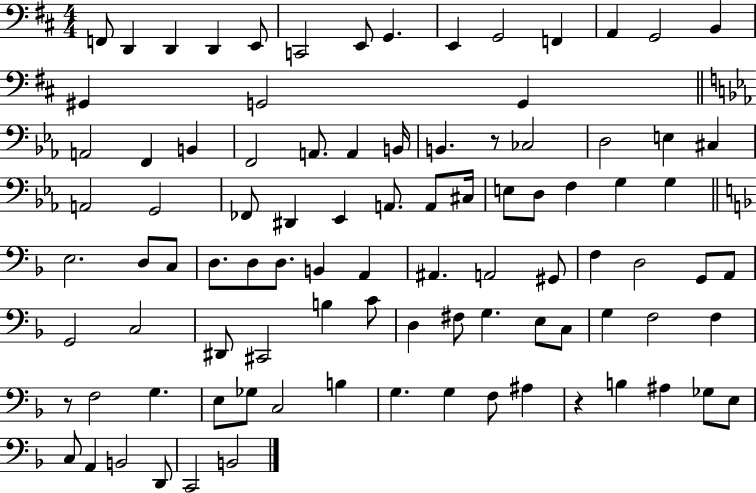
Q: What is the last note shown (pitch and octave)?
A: B2